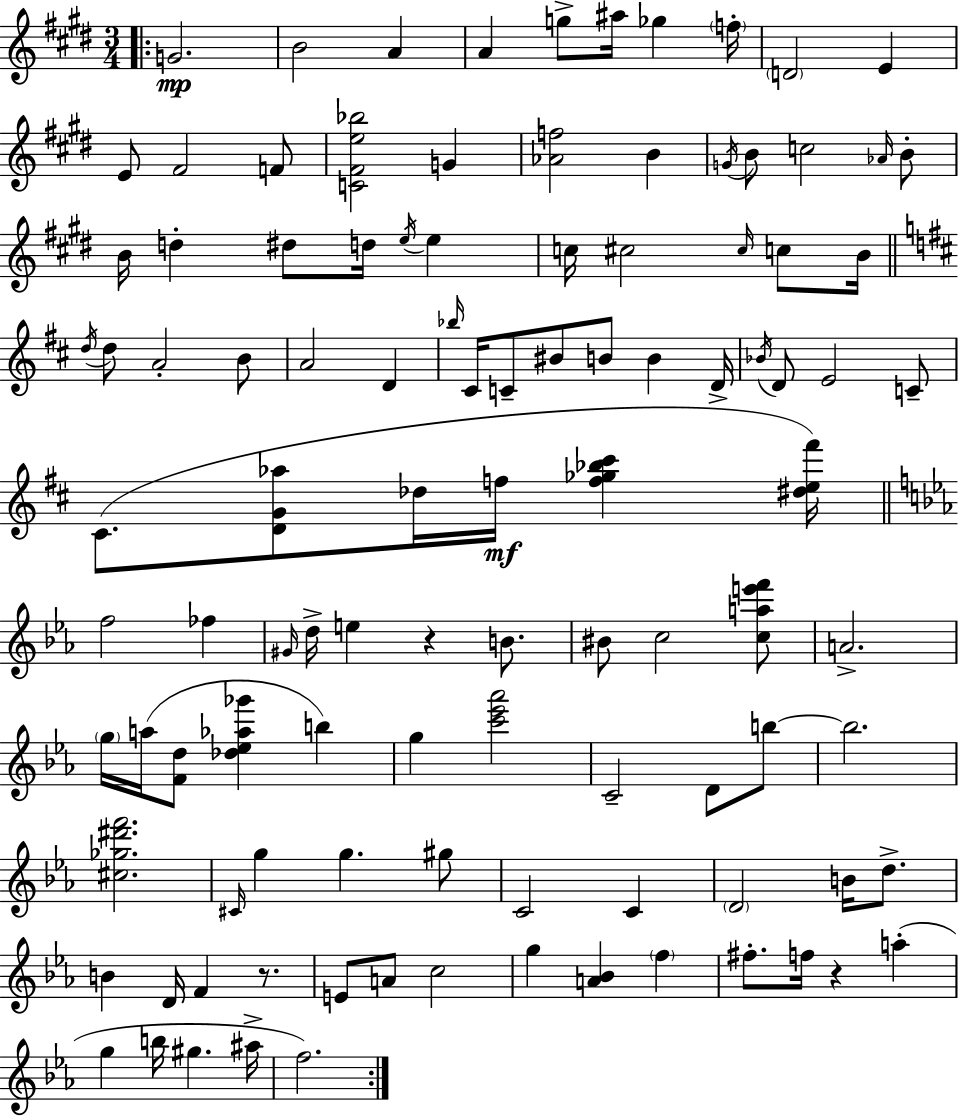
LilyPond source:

{
  \clef treble
  \numericTimeSignature
  \time 3/4
  \key e \major
  \repeat volta 2 { \bar ".|:" g'2.\mp | b'2 a'4 | a'4 g''8-> ais''16 ges''4 \parenthesize f''16-. | \parenthesize d'2 e'4 | \break e'8 fis'2 f'8 | <c' fis' e'' bes''>2 g'4 | <aes' f''>2 b'4 | \acciaccatura { g'16 } b'8 c''2 \grace { aes'16 } b'8-. | \break b'16 d''4-. dis''8 d''16 \acciaccatura { e''16 } e''4 | c''16 cis''2 \grace { cis''16 } c''8 b'16 | \bar "||" \break \key d \major \acciaccatura { d''16 } d''8 a'2-. b'8 | a'2 d'4 | \grace { bes''16 } cis'16 c'8-- bis'8 b'8 b'4 d'16-> | \acciaccatura { bes'16 } d'8 e'2 c'8-- | \break cis'8.( <d' g' aes''>8 des''16 f''16\mf <f'' ges'' bes'' cis'''>4 <dis'' e'' fis'''>16) | \bar "||" \break \key ees \major f''2 fes''4 | \grace { gis'16 } d''16-> e''4 r4 b'8. | bis'8 c''2 <c'' a'' e''' f'''>8 | a'2.-> | \break \parenthesize g''16 a''16( <f' d''>8 <des'' ees'' aes'' ges'''>4 b''4) | g''4 <c''' ees''' aes'''>2 | c'2-- d'8 b''8~ | b''2. | \break <cis'' ges'' dis''' f'''>2. | \grace { cis'16 } g''4 g''4. gis''8 | c'2 c'4 | \parenthesize d'2 b'16 d''8.-> | \break b'4 d'16 f'4 r8. | e'8 a'8 c''2 | g''4 <a' bes'>4 \parenthesize f''4 | fis''8.-. f''16 r4 a''4-.( | \break g''4 b''16 gis''4. ais''16-> | f''2.) | }
}